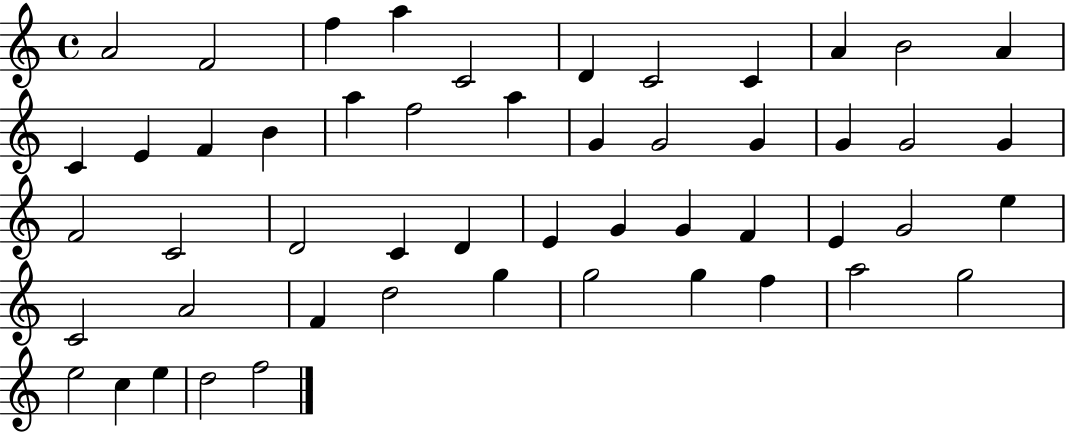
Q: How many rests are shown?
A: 0